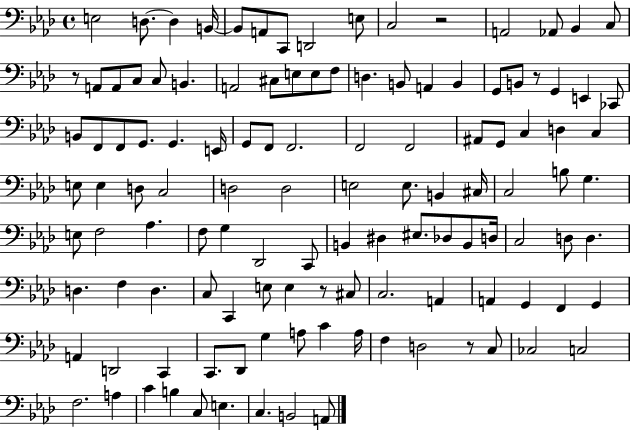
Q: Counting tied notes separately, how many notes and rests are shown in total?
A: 120